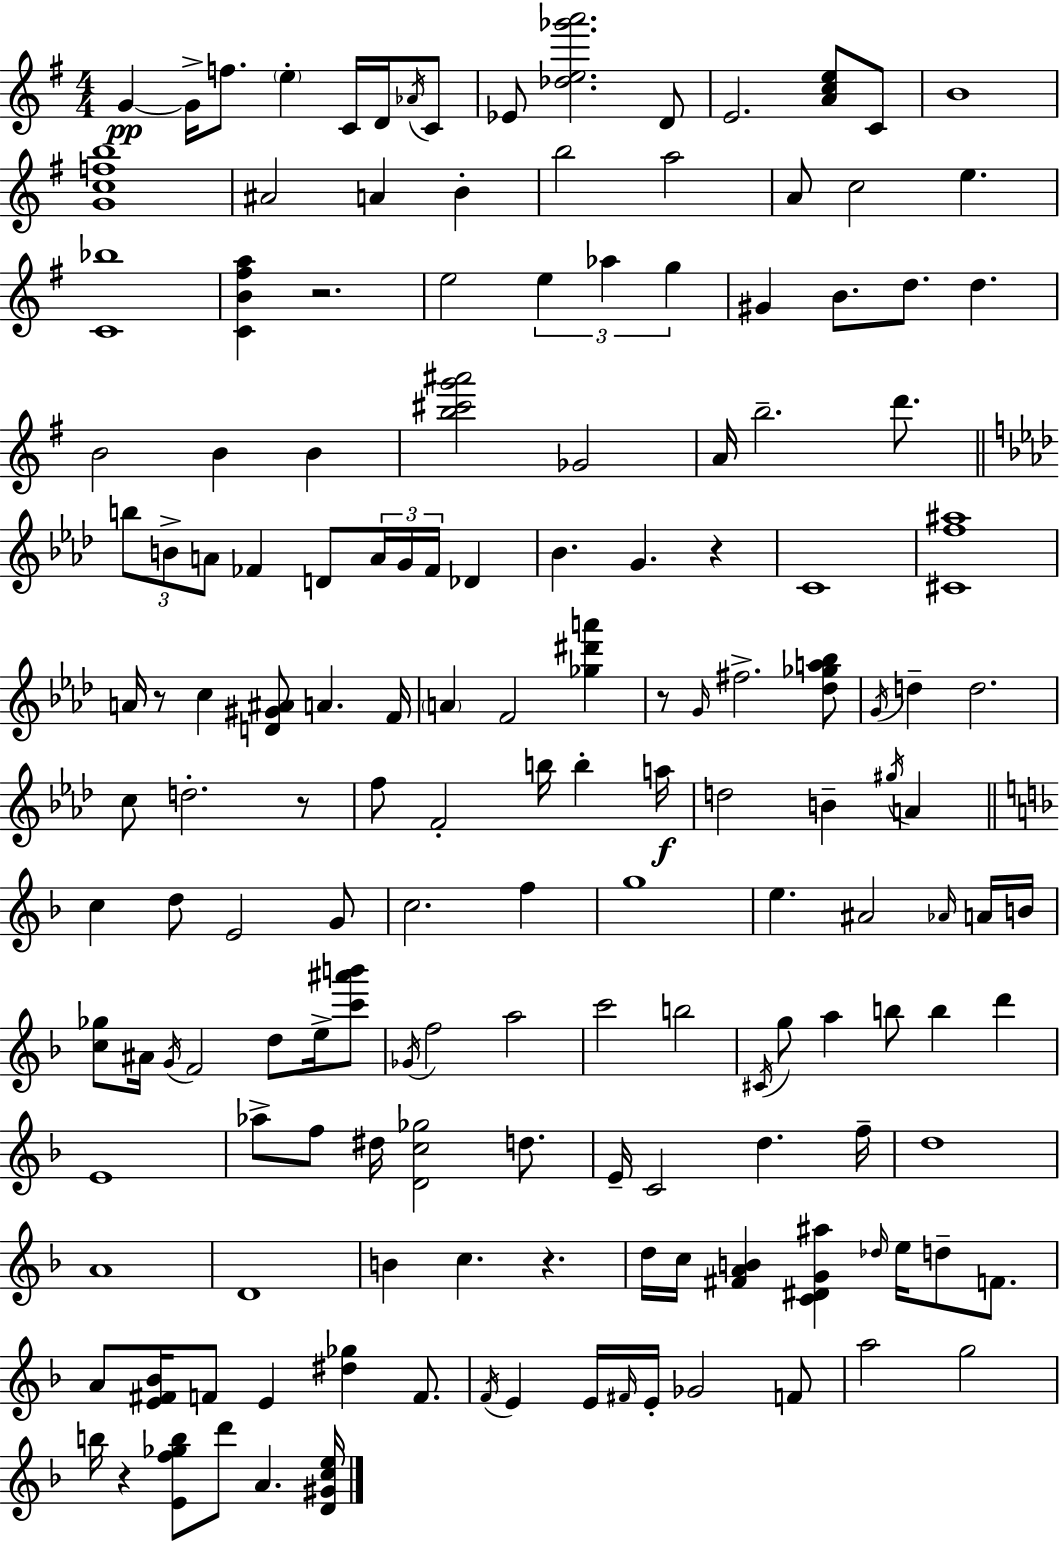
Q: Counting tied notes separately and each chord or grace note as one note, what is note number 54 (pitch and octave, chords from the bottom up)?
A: C4